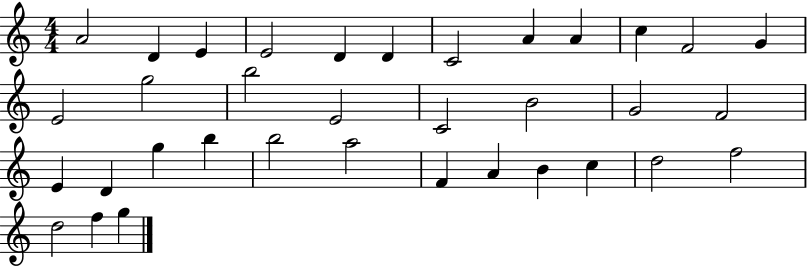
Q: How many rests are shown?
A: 0